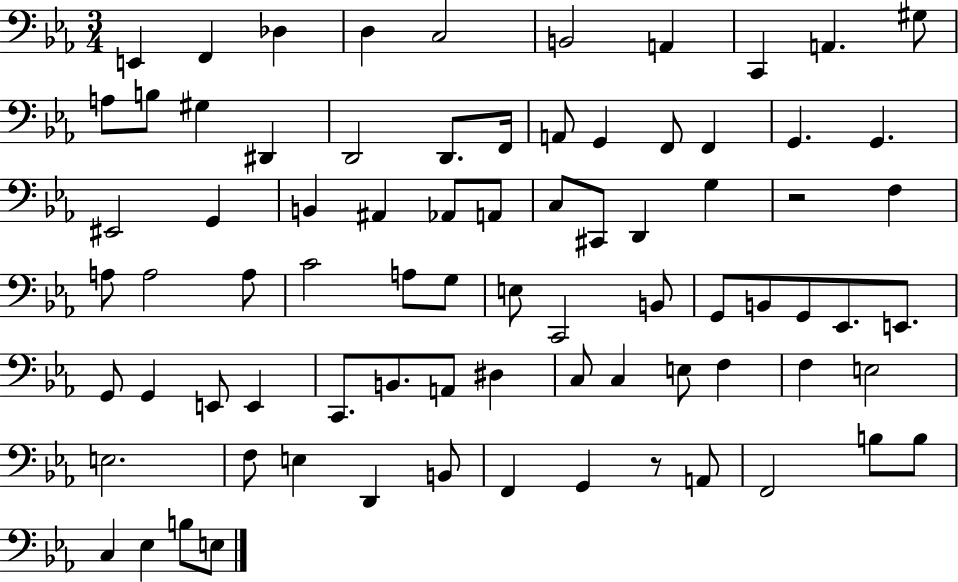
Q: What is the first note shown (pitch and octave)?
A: E2